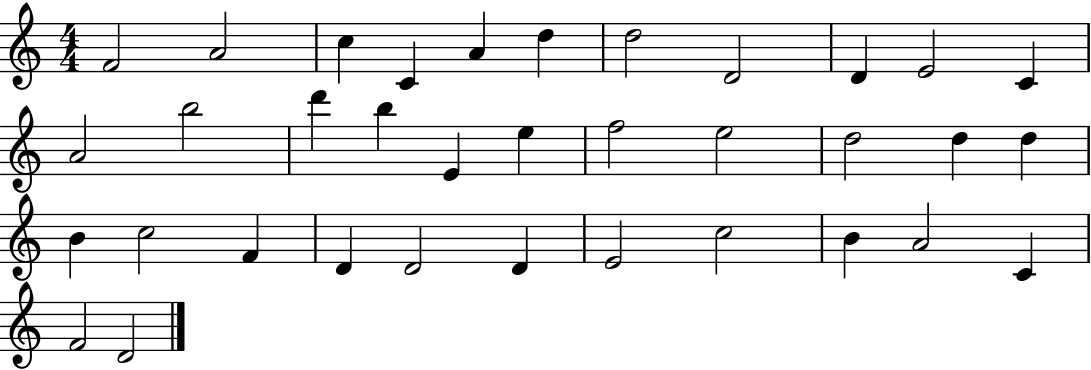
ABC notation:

X:1
T:
M:4/4
L:1/8
K:C
F4 A4 | c2 C2 A2 d2 | d4 D4 | D2 E4 C2 |
A4 b4 | d'2 b2 E2 e2 | f4 e4 | d4 d2 d2 |
B2 c4 F2 | D2 D4 D2 | E4 c4 | B2 A4 C2 |
F4 D4 |]